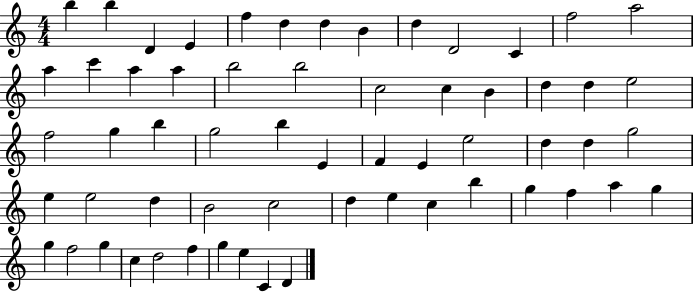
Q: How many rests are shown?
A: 0